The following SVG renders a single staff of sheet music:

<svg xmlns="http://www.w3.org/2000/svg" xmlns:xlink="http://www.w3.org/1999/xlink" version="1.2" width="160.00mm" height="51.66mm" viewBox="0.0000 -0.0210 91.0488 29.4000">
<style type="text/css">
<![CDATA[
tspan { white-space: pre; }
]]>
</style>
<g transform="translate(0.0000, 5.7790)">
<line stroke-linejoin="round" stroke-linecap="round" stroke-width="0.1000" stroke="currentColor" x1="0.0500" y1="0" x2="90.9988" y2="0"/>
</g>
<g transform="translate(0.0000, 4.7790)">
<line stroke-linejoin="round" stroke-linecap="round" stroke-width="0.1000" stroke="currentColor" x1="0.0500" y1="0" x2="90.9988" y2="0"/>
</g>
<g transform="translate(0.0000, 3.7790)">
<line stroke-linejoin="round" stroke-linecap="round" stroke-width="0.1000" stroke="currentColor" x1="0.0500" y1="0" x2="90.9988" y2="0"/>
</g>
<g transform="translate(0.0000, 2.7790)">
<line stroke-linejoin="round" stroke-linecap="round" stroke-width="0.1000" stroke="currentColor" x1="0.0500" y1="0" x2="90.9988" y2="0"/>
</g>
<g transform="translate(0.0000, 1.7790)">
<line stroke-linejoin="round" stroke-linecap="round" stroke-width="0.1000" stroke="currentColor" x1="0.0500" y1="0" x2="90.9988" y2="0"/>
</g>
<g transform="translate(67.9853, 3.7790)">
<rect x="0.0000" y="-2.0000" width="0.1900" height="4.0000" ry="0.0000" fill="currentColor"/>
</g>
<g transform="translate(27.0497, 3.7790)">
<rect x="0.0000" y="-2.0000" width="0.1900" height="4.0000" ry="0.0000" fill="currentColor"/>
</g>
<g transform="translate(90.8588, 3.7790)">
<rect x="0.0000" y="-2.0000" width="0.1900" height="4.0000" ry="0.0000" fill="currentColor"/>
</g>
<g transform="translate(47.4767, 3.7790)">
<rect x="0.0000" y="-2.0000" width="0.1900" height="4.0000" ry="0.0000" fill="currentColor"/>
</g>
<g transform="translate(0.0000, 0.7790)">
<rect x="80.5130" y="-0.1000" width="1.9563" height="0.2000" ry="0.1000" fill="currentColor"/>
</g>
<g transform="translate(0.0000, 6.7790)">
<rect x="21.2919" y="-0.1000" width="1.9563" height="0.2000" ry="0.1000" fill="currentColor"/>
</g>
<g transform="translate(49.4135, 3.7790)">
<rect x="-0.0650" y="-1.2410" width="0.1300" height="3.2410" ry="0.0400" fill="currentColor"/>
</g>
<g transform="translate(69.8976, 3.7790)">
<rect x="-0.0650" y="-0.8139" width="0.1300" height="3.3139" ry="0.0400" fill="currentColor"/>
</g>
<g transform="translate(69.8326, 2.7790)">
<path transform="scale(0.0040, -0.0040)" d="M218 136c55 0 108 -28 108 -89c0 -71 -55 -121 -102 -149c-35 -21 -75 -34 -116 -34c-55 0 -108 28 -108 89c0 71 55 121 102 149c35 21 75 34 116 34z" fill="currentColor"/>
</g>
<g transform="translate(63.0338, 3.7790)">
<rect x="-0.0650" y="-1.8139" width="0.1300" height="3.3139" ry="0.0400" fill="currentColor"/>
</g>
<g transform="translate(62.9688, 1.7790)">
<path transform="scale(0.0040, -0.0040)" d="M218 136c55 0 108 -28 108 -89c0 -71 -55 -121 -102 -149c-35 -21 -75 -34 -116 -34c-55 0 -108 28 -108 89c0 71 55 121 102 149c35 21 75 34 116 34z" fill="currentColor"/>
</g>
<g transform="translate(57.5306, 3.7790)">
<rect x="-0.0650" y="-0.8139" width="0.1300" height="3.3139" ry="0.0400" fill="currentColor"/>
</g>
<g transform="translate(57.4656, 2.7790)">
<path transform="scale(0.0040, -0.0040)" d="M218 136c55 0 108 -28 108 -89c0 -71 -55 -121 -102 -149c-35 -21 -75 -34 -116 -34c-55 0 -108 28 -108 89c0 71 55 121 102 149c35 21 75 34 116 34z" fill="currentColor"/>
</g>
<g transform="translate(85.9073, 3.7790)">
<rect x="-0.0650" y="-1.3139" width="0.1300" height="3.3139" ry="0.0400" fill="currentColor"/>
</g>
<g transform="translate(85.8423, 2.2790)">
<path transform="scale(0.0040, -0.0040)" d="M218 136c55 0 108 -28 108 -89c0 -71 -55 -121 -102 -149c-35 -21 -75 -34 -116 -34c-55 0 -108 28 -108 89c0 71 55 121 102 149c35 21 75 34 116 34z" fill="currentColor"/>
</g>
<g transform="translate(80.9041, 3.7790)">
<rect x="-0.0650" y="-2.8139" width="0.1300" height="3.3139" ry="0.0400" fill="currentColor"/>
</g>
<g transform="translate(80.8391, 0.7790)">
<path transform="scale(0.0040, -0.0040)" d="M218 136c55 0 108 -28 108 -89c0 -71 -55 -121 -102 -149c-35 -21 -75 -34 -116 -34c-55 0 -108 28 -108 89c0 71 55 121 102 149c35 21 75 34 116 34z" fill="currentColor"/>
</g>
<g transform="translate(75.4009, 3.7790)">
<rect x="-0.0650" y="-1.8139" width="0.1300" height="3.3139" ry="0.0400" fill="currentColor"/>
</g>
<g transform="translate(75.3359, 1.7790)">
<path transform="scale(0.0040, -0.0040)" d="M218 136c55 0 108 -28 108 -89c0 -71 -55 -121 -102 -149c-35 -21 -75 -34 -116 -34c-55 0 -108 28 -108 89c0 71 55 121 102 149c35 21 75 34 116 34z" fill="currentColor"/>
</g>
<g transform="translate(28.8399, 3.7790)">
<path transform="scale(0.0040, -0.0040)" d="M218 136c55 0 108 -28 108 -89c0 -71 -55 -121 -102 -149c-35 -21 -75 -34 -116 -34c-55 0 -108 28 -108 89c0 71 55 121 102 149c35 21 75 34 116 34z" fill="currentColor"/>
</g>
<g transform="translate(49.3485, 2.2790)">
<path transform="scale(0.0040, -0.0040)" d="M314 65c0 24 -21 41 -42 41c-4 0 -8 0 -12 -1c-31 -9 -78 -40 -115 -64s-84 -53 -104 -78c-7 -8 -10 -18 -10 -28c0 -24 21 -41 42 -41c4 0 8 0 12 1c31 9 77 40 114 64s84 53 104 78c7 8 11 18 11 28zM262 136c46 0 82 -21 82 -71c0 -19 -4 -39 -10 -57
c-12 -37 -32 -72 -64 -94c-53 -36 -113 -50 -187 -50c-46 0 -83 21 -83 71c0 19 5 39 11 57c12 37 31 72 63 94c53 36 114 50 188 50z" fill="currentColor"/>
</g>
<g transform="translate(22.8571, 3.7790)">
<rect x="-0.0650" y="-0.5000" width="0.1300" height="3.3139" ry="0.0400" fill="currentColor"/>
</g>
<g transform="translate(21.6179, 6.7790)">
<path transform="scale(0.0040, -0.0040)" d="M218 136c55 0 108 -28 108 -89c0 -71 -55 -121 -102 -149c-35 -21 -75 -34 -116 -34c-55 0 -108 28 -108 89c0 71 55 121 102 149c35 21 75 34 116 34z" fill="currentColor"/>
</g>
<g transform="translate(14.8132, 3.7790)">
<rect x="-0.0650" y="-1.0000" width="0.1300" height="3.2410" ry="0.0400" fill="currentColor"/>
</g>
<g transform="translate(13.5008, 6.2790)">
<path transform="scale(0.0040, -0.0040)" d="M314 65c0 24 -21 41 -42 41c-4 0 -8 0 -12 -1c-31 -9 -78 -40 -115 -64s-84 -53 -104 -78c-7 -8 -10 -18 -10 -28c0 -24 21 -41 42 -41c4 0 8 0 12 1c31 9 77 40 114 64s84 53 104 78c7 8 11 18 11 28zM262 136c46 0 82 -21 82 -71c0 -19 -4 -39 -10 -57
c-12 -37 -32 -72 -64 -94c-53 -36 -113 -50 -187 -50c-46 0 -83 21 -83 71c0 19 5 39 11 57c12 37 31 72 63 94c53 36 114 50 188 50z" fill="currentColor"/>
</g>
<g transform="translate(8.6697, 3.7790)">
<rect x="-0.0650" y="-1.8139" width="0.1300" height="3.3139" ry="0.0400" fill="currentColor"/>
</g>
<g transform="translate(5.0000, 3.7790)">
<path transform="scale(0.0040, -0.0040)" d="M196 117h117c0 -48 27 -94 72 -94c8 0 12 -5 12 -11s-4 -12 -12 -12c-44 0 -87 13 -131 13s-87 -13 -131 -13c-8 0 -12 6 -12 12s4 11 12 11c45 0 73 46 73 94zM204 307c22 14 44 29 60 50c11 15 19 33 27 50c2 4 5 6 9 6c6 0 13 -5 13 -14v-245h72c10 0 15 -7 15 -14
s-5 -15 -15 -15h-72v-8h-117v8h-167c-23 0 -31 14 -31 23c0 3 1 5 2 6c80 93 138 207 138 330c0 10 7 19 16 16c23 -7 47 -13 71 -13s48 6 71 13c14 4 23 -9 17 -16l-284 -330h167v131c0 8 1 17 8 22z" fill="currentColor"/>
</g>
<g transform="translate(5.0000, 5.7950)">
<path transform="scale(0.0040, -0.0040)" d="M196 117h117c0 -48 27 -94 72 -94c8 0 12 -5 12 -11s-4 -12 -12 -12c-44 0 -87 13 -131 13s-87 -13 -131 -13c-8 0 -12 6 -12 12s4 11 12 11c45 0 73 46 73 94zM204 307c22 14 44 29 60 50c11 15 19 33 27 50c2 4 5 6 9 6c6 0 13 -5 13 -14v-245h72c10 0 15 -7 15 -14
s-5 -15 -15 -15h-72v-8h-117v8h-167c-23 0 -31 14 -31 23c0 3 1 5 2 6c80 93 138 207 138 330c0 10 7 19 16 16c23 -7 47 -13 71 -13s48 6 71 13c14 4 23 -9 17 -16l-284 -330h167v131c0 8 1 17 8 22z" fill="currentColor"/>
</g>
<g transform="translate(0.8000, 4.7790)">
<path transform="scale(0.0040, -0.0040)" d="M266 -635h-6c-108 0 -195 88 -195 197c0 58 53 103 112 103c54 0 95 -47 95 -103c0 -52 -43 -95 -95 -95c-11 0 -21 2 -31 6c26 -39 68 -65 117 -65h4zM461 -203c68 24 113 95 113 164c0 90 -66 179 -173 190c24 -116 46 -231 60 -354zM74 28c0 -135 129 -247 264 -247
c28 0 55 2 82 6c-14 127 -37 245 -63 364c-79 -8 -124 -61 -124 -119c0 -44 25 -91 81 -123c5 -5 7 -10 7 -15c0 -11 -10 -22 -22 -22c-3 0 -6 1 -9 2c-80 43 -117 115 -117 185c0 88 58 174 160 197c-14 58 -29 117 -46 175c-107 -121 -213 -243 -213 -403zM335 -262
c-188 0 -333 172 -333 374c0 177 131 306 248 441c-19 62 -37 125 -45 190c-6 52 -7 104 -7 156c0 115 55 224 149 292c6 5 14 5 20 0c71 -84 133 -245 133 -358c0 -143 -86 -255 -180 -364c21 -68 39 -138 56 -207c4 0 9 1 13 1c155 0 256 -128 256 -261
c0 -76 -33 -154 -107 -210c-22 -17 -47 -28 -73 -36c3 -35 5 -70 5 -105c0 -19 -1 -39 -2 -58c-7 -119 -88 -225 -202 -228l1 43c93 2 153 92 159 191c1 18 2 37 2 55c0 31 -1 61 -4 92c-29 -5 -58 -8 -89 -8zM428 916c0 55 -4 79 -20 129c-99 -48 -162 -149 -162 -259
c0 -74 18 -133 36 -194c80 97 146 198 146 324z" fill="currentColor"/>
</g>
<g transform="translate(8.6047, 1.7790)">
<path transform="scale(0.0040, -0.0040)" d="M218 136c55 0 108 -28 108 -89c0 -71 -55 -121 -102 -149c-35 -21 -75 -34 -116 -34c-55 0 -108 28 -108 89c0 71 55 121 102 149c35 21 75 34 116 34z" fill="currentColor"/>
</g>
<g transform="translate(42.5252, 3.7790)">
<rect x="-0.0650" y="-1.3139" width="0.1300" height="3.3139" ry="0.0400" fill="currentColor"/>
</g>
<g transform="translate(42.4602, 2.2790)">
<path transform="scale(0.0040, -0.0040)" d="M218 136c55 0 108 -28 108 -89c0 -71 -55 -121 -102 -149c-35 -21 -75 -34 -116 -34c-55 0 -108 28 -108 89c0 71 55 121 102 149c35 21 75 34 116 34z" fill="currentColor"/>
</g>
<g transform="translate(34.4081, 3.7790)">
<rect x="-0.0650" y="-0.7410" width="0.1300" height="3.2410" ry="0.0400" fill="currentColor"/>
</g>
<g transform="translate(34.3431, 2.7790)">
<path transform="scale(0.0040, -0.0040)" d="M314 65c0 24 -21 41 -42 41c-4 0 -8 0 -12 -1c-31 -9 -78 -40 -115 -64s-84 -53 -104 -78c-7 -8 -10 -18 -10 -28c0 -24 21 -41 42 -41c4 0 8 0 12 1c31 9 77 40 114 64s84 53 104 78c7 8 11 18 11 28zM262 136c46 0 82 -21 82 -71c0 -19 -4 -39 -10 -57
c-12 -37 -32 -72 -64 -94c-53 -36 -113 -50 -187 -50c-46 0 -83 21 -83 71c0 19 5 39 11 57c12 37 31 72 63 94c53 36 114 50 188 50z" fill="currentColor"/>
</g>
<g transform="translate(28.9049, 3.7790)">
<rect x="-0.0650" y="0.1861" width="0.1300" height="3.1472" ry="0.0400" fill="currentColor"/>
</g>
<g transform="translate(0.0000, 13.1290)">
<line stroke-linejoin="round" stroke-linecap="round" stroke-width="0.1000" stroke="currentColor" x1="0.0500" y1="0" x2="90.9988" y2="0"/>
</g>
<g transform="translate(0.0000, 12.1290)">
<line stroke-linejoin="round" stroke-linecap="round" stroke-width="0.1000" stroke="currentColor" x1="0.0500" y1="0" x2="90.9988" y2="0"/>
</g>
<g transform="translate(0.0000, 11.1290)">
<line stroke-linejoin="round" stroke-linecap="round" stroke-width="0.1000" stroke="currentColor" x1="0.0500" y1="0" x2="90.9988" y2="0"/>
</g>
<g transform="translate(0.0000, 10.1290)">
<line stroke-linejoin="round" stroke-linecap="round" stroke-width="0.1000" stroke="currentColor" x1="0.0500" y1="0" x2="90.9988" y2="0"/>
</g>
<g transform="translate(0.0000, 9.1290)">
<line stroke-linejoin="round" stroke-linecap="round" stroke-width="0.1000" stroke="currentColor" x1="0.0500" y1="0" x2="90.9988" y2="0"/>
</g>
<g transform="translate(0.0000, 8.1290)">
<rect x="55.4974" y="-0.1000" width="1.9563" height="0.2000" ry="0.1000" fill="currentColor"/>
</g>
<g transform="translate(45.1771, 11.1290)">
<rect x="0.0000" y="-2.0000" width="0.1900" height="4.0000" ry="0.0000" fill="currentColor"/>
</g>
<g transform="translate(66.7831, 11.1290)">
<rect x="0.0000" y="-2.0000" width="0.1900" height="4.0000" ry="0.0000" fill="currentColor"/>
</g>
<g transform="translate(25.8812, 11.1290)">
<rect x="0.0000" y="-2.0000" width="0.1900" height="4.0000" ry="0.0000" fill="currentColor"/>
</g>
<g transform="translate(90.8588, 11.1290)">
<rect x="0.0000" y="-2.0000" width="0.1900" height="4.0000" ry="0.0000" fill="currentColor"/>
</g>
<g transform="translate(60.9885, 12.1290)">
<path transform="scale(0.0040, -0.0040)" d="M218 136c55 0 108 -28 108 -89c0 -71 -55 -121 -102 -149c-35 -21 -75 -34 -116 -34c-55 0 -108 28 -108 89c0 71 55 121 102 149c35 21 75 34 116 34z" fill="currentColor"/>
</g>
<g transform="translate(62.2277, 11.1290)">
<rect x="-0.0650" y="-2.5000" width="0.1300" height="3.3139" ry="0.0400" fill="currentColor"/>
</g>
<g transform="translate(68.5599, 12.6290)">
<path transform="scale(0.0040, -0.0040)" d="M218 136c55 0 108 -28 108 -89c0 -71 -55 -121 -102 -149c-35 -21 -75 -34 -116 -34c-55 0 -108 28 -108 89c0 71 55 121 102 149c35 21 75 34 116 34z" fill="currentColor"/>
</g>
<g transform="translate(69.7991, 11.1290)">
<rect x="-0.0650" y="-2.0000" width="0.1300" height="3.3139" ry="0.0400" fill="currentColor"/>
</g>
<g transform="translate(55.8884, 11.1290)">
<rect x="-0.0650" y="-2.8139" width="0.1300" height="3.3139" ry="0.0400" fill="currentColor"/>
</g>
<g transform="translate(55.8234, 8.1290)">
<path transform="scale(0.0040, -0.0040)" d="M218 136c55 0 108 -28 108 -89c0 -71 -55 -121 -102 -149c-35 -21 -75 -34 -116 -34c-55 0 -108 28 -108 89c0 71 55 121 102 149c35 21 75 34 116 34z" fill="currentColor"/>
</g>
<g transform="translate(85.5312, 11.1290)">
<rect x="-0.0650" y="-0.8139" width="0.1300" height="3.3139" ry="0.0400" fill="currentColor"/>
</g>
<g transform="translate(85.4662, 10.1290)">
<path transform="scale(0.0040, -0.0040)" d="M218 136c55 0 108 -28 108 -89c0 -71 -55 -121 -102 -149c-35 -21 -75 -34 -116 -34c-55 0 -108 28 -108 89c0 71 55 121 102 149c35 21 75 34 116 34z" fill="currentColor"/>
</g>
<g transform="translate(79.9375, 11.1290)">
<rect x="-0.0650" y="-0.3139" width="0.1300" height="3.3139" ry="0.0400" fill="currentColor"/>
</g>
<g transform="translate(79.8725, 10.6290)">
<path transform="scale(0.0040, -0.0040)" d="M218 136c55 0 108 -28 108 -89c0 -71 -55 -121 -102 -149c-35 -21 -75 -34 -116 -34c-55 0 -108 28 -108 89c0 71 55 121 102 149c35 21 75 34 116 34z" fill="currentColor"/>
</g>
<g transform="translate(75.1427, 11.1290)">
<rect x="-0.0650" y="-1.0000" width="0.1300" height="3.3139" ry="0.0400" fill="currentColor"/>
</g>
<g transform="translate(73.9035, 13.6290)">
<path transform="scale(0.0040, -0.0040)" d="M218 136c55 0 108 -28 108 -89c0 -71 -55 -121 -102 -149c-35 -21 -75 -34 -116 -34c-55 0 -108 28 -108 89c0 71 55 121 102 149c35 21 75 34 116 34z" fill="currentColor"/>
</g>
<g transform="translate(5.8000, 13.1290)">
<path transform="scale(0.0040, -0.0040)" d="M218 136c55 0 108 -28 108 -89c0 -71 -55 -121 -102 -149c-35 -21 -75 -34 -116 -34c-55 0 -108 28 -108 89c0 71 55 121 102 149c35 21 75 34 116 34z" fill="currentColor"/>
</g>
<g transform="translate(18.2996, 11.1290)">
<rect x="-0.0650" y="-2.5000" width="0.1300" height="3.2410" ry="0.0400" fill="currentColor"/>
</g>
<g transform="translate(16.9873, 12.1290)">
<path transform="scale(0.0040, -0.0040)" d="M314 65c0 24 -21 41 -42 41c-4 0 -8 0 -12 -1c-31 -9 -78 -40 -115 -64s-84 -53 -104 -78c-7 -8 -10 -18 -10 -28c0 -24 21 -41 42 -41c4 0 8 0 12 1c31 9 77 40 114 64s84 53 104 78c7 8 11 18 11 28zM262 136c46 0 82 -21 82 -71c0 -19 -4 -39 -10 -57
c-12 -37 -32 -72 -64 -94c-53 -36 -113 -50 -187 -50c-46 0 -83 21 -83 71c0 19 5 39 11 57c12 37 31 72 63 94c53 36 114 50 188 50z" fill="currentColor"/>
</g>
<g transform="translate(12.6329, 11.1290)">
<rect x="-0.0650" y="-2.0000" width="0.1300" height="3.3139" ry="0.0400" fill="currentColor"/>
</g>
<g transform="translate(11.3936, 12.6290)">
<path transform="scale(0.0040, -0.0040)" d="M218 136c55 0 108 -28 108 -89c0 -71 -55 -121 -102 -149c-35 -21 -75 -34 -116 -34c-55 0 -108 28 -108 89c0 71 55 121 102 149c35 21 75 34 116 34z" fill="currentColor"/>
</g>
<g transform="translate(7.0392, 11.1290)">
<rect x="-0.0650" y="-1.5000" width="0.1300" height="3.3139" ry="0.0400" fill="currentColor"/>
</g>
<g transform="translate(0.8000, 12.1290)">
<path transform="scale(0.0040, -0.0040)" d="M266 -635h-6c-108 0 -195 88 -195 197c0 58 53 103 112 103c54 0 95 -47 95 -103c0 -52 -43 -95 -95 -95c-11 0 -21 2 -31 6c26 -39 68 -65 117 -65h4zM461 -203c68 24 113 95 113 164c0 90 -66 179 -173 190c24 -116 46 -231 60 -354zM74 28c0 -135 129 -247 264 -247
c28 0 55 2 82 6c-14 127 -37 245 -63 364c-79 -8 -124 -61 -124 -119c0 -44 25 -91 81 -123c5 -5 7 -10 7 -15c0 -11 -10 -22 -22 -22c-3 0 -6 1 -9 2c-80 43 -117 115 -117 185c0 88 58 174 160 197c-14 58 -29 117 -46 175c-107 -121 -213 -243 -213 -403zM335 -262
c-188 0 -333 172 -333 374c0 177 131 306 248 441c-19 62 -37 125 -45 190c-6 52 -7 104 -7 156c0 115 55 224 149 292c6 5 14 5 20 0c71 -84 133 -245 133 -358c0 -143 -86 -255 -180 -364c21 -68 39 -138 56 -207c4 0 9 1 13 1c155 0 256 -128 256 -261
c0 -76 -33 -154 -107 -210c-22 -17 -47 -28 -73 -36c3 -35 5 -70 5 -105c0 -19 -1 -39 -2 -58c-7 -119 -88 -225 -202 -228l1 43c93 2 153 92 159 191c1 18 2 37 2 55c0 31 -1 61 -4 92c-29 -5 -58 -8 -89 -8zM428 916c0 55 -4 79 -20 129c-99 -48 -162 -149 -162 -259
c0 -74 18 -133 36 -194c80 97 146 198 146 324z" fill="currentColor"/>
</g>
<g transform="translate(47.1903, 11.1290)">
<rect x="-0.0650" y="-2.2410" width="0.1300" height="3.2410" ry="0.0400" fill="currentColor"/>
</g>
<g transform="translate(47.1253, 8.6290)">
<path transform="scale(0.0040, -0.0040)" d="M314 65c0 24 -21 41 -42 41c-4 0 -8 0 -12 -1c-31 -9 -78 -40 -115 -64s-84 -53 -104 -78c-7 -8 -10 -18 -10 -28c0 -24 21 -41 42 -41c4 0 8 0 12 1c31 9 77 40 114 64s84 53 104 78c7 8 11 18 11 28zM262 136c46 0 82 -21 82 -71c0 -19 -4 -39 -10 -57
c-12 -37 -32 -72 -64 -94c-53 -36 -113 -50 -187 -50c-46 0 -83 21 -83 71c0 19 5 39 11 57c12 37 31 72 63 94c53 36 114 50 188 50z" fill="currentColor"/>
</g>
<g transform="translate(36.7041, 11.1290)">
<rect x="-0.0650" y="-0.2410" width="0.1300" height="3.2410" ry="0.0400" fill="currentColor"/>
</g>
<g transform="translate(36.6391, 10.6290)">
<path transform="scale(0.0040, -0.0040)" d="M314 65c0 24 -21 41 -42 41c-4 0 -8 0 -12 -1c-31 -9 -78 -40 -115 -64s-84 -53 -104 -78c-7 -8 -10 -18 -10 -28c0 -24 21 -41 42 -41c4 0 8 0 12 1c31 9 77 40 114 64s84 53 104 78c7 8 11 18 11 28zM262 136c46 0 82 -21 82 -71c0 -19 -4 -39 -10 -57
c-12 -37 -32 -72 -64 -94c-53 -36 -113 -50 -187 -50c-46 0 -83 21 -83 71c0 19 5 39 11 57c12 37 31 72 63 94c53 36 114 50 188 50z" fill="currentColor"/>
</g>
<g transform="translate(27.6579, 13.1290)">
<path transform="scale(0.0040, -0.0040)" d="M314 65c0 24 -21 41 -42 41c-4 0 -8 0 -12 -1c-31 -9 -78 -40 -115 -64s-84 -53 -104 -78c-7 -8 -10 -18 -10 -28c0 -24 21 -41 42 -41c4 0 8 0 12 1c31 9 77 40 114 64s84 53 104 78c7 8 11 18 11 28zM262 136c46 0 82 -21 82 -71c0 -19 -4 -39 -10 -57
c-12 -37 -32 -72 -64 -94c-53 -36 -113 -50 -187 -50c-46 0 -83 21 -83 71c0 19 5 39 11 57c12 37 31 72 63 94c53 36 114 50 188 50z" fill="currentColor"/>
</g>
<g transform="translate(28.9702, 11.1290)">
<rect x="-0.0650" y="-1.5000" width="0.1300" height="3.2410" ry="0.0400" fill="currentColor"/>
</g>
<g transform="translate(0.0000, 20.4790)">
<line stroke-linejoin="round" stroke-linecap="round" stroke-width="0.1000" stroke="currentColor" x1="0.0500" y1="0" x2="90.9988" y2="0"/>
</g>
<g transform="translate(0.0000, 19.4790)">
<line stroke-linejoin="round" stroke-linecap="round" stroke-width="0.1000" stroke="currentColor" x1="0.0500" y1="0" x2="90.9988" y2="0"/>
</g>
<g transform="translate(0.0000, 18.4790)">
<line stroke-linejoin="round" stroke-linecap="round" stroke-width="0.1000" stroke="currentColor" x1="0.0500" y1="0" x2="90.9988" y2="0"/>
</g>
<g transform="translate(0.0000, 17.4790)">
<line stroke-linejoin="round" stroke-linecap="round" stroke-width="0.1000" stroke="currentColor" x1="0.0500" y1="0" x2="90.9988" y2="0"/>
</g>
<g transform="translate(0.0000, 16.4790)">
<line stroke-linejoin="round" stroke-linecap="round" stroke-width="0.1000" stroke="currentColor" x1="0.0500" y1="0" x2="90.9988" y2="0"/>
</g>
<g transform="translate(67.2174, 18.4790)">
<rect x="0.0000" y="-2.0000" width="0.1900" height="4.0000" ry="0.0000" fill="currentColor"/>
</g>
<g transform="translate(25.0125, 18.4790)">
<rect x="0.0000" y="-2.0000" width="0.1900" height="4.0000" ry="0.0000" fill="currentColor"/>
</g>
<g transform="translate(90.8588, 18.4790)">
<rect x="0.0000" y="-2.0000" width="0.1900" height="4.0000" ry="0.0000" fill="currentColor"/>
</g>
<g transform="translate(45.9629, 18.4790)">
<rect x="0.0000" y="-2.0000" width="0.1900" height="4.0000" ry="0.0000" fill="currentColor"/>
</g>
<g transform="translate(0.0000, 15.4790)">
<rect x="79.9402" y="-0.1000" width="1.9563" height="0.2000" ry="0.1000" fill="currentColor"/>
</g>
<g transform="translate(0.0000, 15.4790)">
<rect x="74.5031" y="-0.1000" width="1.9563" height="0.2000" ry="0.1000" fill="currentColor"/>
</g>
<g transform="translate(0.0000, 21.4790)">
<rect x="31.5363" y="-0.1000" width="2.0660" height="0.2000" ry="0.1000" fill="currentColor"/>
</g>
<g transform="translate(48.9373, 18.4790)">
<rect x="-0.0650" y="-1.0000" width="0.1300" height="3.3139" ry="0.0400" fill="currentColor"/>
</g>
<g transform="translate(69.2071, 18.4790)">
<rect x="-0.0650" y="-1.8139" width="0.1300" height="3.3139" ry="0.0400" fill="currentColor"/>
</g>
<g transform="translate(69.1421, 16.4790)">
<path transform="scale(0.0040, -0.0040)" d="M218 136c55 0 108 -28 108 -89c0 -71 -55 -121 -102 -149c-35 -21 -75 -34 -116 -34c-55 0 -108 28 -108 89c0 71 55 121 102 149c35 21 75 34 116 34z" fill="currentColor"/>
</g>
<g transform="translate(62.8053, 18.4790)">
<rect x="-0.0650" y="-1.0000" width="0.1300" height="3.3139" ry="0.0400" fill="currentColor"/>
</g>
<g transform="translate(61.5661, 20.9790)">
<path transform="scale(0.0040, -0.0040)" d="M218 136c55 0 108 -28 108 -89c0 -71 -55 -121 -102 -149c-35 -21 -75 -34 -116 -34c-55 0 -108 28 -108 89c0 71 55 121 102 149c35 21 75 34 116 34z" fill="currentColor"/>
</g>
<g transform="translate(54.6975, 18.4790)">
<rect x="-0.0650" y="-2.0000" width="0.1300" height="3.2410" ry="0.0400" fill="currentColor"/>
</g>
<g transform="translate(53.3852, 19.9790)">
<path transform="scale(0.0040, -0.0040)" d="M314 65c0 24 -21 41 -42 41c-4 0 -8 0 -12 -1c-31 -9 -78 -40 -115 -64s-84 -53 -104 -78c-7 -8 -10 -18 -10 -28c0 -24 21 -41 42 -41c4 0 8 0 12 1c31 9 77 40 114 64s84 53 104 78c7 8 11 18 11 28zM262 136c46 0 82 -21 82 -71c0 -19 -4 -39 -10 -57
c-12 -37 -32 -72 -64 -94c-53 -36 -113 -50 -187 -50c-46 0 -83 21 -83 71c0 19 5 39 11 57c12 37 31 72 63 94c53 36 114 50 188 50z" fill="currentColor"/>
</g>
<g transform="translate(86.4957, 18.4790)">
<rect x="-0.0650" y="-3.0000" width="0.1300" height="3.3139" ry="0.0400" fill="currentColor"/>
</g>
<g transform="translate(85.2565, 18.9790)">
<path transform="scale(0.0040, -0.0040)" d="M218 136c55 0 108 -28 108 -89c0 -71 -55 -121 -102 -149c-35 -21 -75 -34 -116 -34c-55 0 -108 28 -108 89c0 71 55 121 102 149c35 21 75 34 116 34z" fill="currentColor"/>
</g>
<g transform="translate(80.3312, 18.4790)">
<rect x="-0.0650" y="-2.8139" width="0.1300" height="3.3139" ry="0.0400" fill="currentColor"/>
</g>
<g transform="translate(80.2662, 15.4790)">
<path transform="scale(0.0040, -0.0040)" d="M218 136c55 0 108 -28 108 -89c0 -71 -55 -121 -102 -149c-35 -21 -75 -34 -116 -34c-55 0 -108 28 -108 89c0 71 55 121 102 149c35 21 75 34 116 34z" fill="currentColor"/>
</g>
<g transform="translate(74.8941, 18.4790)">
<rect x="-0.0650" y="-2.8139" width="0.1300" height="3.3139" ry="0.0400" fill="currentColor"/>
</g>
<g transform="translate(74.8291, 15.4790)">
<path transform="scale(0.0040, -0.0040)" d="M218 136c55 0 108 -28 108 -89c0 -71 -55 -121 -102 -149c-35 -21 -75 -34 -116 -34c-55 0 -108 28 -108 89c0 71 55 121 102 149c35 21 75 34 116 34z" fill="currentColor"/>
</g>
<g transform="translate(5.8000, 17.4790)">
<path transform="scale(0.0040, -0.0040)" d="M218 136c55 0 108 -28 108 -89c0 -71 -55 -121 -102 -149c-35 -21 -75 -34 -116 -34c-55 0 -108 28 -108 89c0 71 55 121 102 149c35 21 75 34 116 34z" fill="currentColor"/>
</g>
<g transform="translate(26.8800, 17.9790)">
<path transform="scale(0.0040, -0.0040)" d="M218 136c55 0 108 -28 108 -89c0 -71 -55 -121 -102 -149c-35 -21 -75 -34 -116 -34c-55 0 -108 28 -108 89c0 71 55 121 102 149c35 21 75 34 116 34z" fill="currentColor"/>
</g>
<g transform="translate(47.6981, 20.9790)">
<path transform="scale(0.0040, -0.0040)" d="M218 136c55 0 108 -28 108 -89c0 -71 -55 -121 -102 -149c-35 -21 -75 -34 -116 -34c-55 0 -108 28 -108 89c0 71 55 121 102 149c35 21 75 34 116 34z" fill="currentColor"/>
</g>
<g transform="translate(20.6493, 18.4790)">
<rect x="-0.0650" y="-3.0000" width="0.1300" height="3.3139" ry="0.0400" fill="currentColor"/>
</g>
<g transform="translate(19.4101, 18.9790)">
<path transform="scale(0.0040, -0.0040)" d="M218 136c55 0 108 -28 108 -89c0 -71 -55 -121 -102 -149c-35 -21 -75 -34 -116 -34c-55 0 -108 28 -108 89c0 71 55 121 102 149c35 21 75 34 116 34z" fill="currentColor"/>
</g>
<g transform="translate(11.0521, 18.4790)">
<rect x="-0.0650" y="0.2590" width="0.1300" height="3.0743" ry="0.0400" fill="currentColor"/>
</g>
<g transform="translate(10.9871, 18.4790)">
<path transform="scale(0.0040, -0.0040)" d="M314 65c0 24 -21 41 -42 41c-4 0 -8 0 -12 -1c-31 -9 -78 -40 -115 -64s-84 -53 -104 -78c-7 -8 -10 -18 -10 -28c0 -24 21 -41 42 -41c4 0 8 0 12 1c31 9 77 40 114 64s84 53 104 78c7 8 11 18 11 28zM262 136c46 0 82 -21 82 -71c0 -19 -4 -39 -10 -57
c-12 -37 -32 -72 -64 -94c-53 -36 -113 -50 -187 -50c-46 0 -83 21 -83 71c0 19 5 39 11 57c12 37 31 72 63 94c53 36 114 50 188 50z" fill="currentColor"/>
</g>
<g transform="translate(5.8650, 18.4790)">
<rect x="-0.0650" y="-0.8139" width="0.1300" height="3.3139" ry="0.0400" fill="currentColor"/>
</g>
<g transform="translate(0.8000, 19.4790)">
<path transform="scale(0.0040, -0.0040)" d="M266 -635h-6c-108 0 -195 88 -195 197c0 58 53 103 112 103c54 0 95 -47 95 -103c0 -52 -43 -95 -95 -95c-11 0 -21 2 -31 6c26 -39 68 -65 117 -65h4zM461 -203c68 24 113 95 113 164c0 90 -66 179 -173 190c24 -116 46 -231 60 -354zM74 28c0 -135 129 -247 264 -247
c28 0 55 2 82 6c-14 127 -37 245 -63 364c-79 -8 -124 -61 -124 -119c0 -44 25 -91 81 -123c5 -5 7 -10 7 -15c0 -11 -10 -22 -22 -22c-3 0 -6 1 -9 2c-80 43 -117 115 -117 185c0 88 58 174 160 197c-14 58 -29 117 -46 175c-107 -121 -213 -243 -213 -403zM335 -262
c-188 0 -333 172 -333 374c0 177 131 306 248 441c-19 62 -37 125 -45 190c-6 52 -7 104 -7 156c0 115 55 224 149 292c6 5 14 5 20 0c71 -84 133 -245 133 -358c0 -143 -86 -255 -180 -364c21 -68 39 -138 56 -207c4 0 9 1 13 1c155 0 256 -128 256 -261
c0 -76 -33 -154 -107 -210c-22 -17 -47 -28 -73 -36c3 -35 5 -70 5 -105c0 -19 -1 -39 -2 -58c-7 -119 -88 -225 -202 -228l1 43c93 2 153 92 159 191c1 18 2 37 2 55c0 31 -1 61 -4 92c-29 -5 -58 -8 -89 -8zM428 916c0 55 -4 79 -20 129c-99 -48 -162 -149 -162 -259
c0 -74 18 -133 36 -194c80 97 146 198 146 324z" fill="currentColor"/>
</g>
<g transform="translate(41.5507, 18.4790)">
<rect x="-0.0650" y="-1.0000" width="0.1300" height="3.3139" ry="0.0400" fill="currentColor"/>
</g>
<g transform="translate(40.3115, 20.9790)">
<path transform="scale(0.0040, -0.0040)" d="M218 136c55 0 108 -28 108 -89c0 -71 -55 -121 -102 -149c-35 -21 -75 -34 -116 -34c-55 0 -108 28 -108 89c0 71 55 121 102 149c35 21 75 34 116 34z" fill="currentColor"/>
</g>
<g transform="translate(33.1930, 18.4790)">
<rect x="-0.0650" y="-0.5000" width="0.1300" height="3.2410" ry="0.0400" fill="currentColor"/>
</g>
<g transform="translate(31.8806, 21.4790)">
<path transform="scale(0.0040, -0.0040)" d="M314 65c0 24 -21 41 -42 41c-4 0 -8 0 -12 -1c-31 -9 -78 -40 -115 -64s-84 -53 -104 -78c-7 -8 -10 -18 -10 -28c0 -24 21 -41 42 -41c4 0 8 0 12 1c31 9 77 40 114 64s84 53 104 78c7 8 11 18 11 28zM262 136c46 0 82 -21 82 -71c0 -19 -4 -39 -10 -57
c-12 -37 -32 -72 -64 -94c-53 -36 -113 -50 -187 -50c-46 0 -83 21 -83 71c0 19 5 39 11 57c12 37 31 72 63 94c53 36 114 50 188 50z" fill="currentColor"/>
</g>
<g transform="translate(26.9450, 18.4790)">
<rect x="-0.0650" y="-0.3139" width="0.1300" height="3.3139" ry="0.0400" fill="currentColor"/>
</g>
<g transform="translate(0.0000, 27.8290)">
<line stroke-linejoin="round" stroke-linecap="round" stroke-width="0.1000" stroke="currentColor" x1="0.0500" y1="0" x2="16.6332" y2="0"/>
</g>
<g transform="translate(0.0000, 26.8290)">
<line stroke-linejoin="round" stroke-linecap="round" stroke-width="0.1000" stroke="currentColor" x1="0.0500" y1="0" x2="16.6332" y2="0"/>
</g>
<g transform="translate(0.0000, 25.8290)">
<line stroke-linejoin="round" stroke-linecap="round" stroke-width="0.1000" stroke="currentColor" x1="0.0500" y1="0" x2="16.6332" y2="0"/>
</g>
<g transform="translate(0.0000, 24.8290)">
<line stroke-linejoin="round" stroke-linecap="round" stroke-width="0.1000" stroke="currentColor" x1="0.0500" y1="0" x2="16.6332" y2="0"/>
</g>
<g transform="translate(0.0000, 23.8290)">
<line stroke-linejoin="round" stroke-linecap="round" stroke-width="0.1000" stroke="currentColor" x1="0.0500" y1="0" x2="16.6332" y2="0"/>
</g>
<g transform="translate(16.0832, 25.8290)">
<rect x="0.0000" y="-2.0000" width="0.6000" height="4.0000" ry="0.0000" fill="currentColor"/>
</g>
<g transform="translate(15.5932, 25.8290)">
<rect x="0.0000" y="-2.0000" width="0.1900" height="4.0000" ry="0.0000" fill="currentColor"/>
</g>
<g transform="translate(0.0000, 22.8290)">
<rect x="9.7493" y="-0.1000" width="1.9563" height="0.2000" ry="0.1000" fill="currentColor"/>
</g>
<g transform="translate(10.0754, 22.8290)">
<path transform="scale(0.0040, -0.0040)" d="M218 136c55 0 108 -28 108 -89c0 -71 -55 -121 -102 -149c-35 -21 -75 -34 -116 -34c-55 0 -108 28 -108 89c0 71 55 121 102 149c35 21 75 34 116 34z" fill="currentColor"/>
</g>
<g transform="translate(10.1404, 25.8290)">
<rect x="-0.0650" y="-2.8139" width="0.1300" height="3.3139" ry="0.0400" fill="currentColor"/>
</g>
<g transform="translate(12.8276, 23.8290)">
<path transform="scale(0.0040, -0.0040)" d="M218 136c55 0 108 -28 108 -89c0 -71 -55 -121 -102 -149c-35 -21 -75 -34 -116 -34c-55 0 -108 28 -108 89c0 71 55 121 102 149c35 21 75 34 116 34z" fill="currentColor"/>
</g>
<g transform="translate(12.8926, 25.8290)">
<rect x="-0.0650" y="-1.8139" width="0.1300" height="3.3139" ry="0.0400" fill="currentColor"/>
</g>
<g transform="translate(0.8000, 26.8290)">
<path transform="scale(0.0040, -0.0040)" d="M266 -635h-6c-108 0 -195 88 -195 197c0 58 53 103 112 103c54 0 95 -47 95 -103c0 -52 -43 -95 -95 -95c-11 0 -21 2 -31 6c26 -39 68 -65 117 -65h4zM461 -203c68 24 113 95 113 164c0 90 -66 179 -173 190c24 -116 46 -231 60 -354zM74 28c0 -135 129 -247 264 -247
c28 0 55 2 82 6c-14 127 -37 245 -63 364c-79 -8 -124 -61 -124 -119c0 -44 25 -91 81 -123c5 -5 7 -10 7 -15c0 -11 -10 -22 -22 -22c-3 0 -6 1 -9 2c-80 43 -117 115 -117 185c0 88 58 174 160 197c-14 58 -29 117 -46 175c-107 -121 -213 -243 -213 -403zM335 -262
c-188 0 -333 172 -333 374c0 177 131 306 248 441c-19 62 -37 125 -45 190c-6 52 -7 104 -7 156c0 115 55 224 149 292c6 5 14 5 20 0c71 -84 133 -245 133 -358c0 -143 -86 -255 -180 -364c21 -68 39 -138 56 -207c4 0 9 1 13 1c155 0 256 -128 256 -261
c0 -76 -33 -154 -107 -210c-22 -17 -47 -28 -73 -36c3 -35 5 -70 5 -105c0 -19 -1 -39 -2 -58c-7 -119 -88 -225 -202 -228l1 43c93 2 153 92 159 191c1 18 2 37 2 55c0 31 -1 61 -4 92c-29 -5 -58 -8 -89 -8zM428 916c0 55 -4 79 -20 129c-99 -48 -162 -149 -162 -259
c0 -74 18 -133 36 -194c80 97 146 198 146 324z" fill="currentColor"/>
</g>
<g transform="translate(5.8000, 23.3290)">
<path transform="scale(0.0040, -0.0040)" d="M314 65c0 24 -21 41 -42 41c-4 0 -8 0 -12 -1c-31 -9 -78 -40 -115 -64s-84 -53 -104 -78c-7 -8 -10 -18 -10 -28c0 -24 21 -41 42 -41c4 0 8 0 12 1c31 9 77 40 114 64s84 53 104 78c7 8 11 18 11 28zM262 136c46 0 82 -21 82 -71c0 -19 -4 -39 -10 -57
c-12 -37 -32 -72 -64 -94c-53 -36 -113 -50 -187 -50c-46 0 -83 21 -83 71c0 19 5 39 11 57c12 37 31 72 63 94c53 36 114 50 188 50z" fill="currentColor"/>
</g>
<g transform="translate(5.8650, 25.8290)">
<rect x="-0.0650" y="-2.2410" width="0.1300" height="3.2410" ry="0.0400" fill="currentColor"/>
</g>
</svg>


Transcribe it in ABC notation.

X:1
T:
M:4/4
L:1/8
K:C
f2 D4 C2 | B2 d4 e2 | e4 d2 f2 | d2 f2 a2 e2 |
E2 F2 G4 | E4 c4 | g4 a2 G2 | F2 D2 c2 d2 |
d2 B4 A2 | c2 C4 D2 | D2 F4 D2 | f2 a2 a2 A2 |
g4 a2 f2 |]